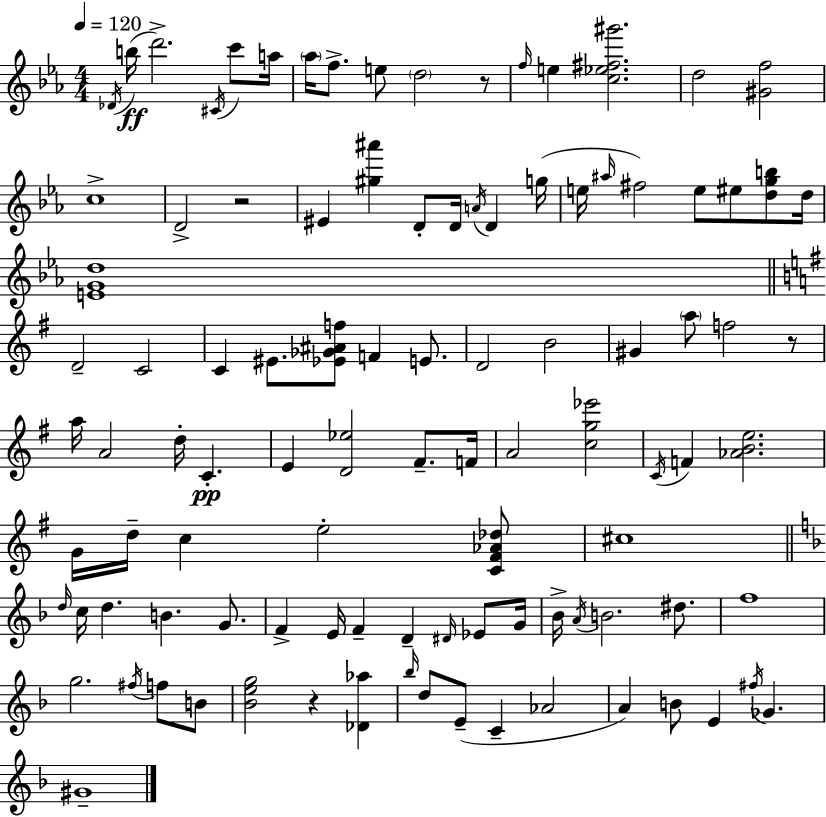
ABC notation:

X:1
T:
M:4/4
L:1/8
Q:1/4=120
K:Eb
{/_D/2} (!ff!=b/2 !accent!=d'6) {/^C/2} =c' =a/2 | a/2 !accent!f3/2 =e d4 z | {f/2} =e2 [c_e^f^g']6 | d4 [^Gf]4 |
!accent!c8 | !accent!D4 z4 | ^E2 [^g^a']2 .D D/2 {/=A/2} D2 (=g/2 | =e/2 {^a/2} ^f4) =e ^e [dg=b] d/2 |
[=EGd]8 ||
K:G
!tenuto!D4 C4 | C2 ^E3/2 [_E_G^A=f] =F2 =E3/2 | D4 B4 | ^G2 a =f4 z |
a/2 A4 .d/2 !pp!.C3 | E2 [D_e]4 !tenuto!F3/2 =F/2 | A4 [cg_e']4 | {/C/2} =F2 [_ABe]6 |
G/2 !tenuto!d/2 c2 .e4 [CF_A_d] | ^c8 ||
K:F
{d/2} c/2 d3 =B3 G3/2 | !accent!F2 E/2 !tenuto!F2 !tenuto!D2 {^D/2} _E G/2 | !accent!B/2 {/A/2} =B6 ^d3/2 | f8 |
g6 {/^f/2} =f =B | [Beg]4 z2 [_D_a]2 | {b/2} d (!tenuto!E !tenuto!C2 _A4 | A2) =B E2 {/^f/2} _G3 |
!tenuto!^G8 |]